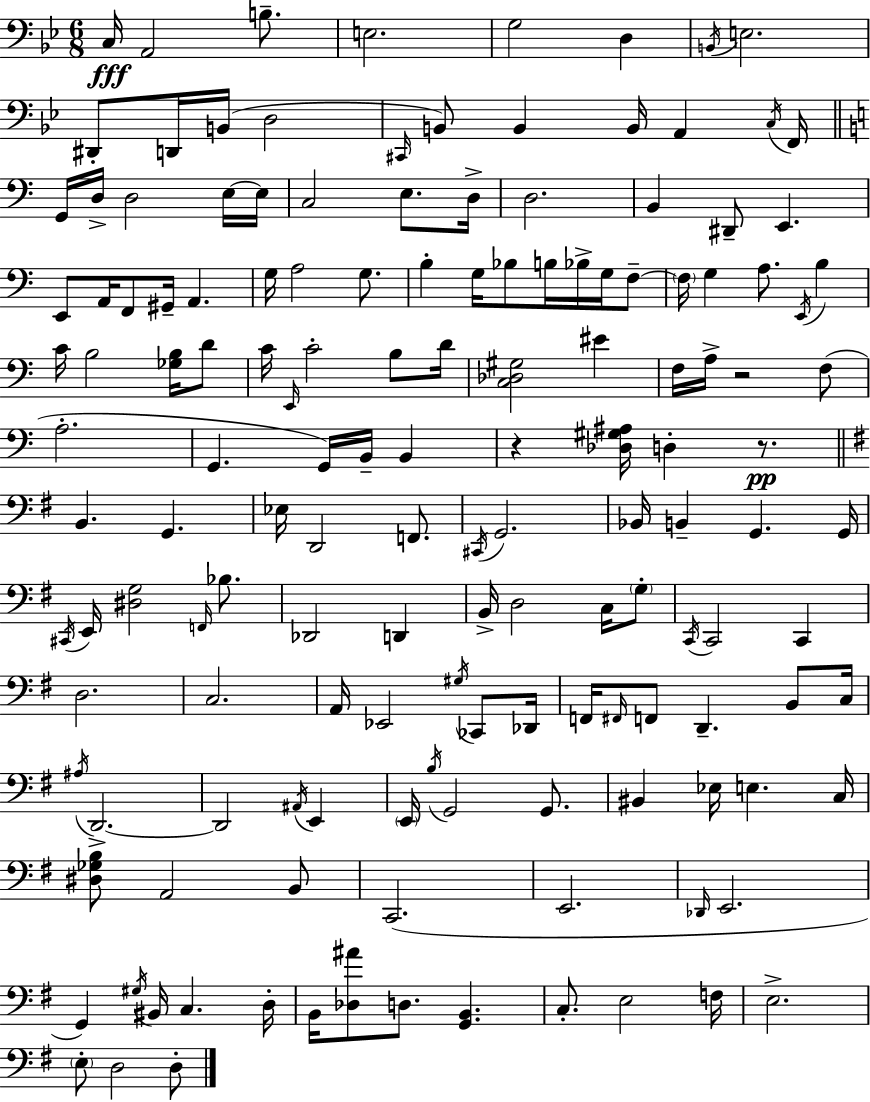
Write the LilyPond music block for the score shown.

{
  \clef bass
  \numericTimeSignature
  \time 6/8
  \key bes \major
  c16\fff a,2 b8.-- | e2. | g2 d4 | \acciaccatura { b,16 } e2. | \break dis,8-. d,16 b,16( d2 | \grace { cis,16 } b,8) b,4 b,16 a,4 \acciaccatura { c16 } f,16 | \bar "||" \break \key c \major g,16 d16-> d2 e16~ e16 | c2 e8. d16-> | d2. | b,4 dis,8-- e,4. | \break e,8 a,16 f,8 gis,16-- a,4. | g16 a2 g8. | b4-. g16 bes8 b16 bes16-> g16 f8--~ | \parenthesize f16 g4 a8. \acciaccatura { e,16 } b4 | \break c'16 b2 <ges b>16 d'8 | c'16 \grace { e,16 } c'2-. b8 d'16 | <c des gis>2 eis'4 | f16 a16-> r2 f8( | \break a2.-. | g,4. g,16) b,16-- b,4 | r4 <des gis ais>16 d4-. r8.\pp | \bar "||" \break \key g \major b,4. g,4. | ees16 d,2 f,8. | \acciaccatura { cis,16 } g,2. | bes,16 b,4-- g,4. g,16 | \break \acciaccatura { cis,16 } e,16 <dis g>2 \grace { f,16 } bes8. | des,2 d,4 | b,16-> d2 c16 \parenthesize g8-. | \acciaccatura { c,16 } c,2 c,4 | \break d2. | c2. | a,16 ees,2 \acciaccatura { gis16 } ces,8 des,16 | f,16 \grace { fis,16 } f,8 d,4.-- b,8 c16 | \break \acciaccatura { ais16 } d,2.->~ | d,2 \acciaccatura { ais,16 } e,4 | \parenthesize e,16 \acciaccatura { b16 } g,2 g,8. | bis,4 ees16 e4. c16 | \break <dis ges b>8 a,2 b,8 | c,2.( | e,2. | \grace { des,16 } e,2. | \break g,4) \acciaccatura { gis16 } bis,16 c4. d16-. | b,16 <des ais'>8 d8. <g, b,>4. | c8.-. e2 f16 | e2.-> | \break \parenthesize e8-. d2 d8-. | \bar "|."
}